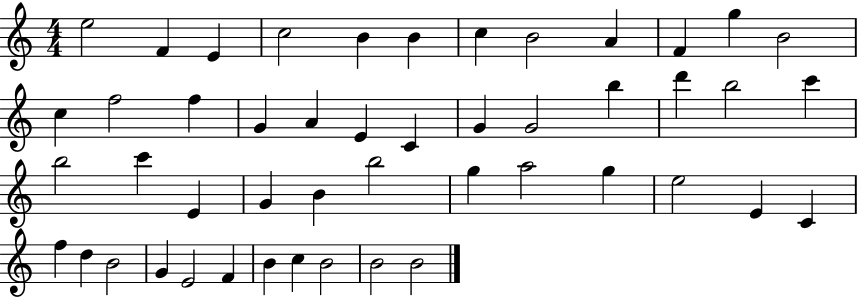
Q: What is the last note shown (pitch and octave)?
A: B4